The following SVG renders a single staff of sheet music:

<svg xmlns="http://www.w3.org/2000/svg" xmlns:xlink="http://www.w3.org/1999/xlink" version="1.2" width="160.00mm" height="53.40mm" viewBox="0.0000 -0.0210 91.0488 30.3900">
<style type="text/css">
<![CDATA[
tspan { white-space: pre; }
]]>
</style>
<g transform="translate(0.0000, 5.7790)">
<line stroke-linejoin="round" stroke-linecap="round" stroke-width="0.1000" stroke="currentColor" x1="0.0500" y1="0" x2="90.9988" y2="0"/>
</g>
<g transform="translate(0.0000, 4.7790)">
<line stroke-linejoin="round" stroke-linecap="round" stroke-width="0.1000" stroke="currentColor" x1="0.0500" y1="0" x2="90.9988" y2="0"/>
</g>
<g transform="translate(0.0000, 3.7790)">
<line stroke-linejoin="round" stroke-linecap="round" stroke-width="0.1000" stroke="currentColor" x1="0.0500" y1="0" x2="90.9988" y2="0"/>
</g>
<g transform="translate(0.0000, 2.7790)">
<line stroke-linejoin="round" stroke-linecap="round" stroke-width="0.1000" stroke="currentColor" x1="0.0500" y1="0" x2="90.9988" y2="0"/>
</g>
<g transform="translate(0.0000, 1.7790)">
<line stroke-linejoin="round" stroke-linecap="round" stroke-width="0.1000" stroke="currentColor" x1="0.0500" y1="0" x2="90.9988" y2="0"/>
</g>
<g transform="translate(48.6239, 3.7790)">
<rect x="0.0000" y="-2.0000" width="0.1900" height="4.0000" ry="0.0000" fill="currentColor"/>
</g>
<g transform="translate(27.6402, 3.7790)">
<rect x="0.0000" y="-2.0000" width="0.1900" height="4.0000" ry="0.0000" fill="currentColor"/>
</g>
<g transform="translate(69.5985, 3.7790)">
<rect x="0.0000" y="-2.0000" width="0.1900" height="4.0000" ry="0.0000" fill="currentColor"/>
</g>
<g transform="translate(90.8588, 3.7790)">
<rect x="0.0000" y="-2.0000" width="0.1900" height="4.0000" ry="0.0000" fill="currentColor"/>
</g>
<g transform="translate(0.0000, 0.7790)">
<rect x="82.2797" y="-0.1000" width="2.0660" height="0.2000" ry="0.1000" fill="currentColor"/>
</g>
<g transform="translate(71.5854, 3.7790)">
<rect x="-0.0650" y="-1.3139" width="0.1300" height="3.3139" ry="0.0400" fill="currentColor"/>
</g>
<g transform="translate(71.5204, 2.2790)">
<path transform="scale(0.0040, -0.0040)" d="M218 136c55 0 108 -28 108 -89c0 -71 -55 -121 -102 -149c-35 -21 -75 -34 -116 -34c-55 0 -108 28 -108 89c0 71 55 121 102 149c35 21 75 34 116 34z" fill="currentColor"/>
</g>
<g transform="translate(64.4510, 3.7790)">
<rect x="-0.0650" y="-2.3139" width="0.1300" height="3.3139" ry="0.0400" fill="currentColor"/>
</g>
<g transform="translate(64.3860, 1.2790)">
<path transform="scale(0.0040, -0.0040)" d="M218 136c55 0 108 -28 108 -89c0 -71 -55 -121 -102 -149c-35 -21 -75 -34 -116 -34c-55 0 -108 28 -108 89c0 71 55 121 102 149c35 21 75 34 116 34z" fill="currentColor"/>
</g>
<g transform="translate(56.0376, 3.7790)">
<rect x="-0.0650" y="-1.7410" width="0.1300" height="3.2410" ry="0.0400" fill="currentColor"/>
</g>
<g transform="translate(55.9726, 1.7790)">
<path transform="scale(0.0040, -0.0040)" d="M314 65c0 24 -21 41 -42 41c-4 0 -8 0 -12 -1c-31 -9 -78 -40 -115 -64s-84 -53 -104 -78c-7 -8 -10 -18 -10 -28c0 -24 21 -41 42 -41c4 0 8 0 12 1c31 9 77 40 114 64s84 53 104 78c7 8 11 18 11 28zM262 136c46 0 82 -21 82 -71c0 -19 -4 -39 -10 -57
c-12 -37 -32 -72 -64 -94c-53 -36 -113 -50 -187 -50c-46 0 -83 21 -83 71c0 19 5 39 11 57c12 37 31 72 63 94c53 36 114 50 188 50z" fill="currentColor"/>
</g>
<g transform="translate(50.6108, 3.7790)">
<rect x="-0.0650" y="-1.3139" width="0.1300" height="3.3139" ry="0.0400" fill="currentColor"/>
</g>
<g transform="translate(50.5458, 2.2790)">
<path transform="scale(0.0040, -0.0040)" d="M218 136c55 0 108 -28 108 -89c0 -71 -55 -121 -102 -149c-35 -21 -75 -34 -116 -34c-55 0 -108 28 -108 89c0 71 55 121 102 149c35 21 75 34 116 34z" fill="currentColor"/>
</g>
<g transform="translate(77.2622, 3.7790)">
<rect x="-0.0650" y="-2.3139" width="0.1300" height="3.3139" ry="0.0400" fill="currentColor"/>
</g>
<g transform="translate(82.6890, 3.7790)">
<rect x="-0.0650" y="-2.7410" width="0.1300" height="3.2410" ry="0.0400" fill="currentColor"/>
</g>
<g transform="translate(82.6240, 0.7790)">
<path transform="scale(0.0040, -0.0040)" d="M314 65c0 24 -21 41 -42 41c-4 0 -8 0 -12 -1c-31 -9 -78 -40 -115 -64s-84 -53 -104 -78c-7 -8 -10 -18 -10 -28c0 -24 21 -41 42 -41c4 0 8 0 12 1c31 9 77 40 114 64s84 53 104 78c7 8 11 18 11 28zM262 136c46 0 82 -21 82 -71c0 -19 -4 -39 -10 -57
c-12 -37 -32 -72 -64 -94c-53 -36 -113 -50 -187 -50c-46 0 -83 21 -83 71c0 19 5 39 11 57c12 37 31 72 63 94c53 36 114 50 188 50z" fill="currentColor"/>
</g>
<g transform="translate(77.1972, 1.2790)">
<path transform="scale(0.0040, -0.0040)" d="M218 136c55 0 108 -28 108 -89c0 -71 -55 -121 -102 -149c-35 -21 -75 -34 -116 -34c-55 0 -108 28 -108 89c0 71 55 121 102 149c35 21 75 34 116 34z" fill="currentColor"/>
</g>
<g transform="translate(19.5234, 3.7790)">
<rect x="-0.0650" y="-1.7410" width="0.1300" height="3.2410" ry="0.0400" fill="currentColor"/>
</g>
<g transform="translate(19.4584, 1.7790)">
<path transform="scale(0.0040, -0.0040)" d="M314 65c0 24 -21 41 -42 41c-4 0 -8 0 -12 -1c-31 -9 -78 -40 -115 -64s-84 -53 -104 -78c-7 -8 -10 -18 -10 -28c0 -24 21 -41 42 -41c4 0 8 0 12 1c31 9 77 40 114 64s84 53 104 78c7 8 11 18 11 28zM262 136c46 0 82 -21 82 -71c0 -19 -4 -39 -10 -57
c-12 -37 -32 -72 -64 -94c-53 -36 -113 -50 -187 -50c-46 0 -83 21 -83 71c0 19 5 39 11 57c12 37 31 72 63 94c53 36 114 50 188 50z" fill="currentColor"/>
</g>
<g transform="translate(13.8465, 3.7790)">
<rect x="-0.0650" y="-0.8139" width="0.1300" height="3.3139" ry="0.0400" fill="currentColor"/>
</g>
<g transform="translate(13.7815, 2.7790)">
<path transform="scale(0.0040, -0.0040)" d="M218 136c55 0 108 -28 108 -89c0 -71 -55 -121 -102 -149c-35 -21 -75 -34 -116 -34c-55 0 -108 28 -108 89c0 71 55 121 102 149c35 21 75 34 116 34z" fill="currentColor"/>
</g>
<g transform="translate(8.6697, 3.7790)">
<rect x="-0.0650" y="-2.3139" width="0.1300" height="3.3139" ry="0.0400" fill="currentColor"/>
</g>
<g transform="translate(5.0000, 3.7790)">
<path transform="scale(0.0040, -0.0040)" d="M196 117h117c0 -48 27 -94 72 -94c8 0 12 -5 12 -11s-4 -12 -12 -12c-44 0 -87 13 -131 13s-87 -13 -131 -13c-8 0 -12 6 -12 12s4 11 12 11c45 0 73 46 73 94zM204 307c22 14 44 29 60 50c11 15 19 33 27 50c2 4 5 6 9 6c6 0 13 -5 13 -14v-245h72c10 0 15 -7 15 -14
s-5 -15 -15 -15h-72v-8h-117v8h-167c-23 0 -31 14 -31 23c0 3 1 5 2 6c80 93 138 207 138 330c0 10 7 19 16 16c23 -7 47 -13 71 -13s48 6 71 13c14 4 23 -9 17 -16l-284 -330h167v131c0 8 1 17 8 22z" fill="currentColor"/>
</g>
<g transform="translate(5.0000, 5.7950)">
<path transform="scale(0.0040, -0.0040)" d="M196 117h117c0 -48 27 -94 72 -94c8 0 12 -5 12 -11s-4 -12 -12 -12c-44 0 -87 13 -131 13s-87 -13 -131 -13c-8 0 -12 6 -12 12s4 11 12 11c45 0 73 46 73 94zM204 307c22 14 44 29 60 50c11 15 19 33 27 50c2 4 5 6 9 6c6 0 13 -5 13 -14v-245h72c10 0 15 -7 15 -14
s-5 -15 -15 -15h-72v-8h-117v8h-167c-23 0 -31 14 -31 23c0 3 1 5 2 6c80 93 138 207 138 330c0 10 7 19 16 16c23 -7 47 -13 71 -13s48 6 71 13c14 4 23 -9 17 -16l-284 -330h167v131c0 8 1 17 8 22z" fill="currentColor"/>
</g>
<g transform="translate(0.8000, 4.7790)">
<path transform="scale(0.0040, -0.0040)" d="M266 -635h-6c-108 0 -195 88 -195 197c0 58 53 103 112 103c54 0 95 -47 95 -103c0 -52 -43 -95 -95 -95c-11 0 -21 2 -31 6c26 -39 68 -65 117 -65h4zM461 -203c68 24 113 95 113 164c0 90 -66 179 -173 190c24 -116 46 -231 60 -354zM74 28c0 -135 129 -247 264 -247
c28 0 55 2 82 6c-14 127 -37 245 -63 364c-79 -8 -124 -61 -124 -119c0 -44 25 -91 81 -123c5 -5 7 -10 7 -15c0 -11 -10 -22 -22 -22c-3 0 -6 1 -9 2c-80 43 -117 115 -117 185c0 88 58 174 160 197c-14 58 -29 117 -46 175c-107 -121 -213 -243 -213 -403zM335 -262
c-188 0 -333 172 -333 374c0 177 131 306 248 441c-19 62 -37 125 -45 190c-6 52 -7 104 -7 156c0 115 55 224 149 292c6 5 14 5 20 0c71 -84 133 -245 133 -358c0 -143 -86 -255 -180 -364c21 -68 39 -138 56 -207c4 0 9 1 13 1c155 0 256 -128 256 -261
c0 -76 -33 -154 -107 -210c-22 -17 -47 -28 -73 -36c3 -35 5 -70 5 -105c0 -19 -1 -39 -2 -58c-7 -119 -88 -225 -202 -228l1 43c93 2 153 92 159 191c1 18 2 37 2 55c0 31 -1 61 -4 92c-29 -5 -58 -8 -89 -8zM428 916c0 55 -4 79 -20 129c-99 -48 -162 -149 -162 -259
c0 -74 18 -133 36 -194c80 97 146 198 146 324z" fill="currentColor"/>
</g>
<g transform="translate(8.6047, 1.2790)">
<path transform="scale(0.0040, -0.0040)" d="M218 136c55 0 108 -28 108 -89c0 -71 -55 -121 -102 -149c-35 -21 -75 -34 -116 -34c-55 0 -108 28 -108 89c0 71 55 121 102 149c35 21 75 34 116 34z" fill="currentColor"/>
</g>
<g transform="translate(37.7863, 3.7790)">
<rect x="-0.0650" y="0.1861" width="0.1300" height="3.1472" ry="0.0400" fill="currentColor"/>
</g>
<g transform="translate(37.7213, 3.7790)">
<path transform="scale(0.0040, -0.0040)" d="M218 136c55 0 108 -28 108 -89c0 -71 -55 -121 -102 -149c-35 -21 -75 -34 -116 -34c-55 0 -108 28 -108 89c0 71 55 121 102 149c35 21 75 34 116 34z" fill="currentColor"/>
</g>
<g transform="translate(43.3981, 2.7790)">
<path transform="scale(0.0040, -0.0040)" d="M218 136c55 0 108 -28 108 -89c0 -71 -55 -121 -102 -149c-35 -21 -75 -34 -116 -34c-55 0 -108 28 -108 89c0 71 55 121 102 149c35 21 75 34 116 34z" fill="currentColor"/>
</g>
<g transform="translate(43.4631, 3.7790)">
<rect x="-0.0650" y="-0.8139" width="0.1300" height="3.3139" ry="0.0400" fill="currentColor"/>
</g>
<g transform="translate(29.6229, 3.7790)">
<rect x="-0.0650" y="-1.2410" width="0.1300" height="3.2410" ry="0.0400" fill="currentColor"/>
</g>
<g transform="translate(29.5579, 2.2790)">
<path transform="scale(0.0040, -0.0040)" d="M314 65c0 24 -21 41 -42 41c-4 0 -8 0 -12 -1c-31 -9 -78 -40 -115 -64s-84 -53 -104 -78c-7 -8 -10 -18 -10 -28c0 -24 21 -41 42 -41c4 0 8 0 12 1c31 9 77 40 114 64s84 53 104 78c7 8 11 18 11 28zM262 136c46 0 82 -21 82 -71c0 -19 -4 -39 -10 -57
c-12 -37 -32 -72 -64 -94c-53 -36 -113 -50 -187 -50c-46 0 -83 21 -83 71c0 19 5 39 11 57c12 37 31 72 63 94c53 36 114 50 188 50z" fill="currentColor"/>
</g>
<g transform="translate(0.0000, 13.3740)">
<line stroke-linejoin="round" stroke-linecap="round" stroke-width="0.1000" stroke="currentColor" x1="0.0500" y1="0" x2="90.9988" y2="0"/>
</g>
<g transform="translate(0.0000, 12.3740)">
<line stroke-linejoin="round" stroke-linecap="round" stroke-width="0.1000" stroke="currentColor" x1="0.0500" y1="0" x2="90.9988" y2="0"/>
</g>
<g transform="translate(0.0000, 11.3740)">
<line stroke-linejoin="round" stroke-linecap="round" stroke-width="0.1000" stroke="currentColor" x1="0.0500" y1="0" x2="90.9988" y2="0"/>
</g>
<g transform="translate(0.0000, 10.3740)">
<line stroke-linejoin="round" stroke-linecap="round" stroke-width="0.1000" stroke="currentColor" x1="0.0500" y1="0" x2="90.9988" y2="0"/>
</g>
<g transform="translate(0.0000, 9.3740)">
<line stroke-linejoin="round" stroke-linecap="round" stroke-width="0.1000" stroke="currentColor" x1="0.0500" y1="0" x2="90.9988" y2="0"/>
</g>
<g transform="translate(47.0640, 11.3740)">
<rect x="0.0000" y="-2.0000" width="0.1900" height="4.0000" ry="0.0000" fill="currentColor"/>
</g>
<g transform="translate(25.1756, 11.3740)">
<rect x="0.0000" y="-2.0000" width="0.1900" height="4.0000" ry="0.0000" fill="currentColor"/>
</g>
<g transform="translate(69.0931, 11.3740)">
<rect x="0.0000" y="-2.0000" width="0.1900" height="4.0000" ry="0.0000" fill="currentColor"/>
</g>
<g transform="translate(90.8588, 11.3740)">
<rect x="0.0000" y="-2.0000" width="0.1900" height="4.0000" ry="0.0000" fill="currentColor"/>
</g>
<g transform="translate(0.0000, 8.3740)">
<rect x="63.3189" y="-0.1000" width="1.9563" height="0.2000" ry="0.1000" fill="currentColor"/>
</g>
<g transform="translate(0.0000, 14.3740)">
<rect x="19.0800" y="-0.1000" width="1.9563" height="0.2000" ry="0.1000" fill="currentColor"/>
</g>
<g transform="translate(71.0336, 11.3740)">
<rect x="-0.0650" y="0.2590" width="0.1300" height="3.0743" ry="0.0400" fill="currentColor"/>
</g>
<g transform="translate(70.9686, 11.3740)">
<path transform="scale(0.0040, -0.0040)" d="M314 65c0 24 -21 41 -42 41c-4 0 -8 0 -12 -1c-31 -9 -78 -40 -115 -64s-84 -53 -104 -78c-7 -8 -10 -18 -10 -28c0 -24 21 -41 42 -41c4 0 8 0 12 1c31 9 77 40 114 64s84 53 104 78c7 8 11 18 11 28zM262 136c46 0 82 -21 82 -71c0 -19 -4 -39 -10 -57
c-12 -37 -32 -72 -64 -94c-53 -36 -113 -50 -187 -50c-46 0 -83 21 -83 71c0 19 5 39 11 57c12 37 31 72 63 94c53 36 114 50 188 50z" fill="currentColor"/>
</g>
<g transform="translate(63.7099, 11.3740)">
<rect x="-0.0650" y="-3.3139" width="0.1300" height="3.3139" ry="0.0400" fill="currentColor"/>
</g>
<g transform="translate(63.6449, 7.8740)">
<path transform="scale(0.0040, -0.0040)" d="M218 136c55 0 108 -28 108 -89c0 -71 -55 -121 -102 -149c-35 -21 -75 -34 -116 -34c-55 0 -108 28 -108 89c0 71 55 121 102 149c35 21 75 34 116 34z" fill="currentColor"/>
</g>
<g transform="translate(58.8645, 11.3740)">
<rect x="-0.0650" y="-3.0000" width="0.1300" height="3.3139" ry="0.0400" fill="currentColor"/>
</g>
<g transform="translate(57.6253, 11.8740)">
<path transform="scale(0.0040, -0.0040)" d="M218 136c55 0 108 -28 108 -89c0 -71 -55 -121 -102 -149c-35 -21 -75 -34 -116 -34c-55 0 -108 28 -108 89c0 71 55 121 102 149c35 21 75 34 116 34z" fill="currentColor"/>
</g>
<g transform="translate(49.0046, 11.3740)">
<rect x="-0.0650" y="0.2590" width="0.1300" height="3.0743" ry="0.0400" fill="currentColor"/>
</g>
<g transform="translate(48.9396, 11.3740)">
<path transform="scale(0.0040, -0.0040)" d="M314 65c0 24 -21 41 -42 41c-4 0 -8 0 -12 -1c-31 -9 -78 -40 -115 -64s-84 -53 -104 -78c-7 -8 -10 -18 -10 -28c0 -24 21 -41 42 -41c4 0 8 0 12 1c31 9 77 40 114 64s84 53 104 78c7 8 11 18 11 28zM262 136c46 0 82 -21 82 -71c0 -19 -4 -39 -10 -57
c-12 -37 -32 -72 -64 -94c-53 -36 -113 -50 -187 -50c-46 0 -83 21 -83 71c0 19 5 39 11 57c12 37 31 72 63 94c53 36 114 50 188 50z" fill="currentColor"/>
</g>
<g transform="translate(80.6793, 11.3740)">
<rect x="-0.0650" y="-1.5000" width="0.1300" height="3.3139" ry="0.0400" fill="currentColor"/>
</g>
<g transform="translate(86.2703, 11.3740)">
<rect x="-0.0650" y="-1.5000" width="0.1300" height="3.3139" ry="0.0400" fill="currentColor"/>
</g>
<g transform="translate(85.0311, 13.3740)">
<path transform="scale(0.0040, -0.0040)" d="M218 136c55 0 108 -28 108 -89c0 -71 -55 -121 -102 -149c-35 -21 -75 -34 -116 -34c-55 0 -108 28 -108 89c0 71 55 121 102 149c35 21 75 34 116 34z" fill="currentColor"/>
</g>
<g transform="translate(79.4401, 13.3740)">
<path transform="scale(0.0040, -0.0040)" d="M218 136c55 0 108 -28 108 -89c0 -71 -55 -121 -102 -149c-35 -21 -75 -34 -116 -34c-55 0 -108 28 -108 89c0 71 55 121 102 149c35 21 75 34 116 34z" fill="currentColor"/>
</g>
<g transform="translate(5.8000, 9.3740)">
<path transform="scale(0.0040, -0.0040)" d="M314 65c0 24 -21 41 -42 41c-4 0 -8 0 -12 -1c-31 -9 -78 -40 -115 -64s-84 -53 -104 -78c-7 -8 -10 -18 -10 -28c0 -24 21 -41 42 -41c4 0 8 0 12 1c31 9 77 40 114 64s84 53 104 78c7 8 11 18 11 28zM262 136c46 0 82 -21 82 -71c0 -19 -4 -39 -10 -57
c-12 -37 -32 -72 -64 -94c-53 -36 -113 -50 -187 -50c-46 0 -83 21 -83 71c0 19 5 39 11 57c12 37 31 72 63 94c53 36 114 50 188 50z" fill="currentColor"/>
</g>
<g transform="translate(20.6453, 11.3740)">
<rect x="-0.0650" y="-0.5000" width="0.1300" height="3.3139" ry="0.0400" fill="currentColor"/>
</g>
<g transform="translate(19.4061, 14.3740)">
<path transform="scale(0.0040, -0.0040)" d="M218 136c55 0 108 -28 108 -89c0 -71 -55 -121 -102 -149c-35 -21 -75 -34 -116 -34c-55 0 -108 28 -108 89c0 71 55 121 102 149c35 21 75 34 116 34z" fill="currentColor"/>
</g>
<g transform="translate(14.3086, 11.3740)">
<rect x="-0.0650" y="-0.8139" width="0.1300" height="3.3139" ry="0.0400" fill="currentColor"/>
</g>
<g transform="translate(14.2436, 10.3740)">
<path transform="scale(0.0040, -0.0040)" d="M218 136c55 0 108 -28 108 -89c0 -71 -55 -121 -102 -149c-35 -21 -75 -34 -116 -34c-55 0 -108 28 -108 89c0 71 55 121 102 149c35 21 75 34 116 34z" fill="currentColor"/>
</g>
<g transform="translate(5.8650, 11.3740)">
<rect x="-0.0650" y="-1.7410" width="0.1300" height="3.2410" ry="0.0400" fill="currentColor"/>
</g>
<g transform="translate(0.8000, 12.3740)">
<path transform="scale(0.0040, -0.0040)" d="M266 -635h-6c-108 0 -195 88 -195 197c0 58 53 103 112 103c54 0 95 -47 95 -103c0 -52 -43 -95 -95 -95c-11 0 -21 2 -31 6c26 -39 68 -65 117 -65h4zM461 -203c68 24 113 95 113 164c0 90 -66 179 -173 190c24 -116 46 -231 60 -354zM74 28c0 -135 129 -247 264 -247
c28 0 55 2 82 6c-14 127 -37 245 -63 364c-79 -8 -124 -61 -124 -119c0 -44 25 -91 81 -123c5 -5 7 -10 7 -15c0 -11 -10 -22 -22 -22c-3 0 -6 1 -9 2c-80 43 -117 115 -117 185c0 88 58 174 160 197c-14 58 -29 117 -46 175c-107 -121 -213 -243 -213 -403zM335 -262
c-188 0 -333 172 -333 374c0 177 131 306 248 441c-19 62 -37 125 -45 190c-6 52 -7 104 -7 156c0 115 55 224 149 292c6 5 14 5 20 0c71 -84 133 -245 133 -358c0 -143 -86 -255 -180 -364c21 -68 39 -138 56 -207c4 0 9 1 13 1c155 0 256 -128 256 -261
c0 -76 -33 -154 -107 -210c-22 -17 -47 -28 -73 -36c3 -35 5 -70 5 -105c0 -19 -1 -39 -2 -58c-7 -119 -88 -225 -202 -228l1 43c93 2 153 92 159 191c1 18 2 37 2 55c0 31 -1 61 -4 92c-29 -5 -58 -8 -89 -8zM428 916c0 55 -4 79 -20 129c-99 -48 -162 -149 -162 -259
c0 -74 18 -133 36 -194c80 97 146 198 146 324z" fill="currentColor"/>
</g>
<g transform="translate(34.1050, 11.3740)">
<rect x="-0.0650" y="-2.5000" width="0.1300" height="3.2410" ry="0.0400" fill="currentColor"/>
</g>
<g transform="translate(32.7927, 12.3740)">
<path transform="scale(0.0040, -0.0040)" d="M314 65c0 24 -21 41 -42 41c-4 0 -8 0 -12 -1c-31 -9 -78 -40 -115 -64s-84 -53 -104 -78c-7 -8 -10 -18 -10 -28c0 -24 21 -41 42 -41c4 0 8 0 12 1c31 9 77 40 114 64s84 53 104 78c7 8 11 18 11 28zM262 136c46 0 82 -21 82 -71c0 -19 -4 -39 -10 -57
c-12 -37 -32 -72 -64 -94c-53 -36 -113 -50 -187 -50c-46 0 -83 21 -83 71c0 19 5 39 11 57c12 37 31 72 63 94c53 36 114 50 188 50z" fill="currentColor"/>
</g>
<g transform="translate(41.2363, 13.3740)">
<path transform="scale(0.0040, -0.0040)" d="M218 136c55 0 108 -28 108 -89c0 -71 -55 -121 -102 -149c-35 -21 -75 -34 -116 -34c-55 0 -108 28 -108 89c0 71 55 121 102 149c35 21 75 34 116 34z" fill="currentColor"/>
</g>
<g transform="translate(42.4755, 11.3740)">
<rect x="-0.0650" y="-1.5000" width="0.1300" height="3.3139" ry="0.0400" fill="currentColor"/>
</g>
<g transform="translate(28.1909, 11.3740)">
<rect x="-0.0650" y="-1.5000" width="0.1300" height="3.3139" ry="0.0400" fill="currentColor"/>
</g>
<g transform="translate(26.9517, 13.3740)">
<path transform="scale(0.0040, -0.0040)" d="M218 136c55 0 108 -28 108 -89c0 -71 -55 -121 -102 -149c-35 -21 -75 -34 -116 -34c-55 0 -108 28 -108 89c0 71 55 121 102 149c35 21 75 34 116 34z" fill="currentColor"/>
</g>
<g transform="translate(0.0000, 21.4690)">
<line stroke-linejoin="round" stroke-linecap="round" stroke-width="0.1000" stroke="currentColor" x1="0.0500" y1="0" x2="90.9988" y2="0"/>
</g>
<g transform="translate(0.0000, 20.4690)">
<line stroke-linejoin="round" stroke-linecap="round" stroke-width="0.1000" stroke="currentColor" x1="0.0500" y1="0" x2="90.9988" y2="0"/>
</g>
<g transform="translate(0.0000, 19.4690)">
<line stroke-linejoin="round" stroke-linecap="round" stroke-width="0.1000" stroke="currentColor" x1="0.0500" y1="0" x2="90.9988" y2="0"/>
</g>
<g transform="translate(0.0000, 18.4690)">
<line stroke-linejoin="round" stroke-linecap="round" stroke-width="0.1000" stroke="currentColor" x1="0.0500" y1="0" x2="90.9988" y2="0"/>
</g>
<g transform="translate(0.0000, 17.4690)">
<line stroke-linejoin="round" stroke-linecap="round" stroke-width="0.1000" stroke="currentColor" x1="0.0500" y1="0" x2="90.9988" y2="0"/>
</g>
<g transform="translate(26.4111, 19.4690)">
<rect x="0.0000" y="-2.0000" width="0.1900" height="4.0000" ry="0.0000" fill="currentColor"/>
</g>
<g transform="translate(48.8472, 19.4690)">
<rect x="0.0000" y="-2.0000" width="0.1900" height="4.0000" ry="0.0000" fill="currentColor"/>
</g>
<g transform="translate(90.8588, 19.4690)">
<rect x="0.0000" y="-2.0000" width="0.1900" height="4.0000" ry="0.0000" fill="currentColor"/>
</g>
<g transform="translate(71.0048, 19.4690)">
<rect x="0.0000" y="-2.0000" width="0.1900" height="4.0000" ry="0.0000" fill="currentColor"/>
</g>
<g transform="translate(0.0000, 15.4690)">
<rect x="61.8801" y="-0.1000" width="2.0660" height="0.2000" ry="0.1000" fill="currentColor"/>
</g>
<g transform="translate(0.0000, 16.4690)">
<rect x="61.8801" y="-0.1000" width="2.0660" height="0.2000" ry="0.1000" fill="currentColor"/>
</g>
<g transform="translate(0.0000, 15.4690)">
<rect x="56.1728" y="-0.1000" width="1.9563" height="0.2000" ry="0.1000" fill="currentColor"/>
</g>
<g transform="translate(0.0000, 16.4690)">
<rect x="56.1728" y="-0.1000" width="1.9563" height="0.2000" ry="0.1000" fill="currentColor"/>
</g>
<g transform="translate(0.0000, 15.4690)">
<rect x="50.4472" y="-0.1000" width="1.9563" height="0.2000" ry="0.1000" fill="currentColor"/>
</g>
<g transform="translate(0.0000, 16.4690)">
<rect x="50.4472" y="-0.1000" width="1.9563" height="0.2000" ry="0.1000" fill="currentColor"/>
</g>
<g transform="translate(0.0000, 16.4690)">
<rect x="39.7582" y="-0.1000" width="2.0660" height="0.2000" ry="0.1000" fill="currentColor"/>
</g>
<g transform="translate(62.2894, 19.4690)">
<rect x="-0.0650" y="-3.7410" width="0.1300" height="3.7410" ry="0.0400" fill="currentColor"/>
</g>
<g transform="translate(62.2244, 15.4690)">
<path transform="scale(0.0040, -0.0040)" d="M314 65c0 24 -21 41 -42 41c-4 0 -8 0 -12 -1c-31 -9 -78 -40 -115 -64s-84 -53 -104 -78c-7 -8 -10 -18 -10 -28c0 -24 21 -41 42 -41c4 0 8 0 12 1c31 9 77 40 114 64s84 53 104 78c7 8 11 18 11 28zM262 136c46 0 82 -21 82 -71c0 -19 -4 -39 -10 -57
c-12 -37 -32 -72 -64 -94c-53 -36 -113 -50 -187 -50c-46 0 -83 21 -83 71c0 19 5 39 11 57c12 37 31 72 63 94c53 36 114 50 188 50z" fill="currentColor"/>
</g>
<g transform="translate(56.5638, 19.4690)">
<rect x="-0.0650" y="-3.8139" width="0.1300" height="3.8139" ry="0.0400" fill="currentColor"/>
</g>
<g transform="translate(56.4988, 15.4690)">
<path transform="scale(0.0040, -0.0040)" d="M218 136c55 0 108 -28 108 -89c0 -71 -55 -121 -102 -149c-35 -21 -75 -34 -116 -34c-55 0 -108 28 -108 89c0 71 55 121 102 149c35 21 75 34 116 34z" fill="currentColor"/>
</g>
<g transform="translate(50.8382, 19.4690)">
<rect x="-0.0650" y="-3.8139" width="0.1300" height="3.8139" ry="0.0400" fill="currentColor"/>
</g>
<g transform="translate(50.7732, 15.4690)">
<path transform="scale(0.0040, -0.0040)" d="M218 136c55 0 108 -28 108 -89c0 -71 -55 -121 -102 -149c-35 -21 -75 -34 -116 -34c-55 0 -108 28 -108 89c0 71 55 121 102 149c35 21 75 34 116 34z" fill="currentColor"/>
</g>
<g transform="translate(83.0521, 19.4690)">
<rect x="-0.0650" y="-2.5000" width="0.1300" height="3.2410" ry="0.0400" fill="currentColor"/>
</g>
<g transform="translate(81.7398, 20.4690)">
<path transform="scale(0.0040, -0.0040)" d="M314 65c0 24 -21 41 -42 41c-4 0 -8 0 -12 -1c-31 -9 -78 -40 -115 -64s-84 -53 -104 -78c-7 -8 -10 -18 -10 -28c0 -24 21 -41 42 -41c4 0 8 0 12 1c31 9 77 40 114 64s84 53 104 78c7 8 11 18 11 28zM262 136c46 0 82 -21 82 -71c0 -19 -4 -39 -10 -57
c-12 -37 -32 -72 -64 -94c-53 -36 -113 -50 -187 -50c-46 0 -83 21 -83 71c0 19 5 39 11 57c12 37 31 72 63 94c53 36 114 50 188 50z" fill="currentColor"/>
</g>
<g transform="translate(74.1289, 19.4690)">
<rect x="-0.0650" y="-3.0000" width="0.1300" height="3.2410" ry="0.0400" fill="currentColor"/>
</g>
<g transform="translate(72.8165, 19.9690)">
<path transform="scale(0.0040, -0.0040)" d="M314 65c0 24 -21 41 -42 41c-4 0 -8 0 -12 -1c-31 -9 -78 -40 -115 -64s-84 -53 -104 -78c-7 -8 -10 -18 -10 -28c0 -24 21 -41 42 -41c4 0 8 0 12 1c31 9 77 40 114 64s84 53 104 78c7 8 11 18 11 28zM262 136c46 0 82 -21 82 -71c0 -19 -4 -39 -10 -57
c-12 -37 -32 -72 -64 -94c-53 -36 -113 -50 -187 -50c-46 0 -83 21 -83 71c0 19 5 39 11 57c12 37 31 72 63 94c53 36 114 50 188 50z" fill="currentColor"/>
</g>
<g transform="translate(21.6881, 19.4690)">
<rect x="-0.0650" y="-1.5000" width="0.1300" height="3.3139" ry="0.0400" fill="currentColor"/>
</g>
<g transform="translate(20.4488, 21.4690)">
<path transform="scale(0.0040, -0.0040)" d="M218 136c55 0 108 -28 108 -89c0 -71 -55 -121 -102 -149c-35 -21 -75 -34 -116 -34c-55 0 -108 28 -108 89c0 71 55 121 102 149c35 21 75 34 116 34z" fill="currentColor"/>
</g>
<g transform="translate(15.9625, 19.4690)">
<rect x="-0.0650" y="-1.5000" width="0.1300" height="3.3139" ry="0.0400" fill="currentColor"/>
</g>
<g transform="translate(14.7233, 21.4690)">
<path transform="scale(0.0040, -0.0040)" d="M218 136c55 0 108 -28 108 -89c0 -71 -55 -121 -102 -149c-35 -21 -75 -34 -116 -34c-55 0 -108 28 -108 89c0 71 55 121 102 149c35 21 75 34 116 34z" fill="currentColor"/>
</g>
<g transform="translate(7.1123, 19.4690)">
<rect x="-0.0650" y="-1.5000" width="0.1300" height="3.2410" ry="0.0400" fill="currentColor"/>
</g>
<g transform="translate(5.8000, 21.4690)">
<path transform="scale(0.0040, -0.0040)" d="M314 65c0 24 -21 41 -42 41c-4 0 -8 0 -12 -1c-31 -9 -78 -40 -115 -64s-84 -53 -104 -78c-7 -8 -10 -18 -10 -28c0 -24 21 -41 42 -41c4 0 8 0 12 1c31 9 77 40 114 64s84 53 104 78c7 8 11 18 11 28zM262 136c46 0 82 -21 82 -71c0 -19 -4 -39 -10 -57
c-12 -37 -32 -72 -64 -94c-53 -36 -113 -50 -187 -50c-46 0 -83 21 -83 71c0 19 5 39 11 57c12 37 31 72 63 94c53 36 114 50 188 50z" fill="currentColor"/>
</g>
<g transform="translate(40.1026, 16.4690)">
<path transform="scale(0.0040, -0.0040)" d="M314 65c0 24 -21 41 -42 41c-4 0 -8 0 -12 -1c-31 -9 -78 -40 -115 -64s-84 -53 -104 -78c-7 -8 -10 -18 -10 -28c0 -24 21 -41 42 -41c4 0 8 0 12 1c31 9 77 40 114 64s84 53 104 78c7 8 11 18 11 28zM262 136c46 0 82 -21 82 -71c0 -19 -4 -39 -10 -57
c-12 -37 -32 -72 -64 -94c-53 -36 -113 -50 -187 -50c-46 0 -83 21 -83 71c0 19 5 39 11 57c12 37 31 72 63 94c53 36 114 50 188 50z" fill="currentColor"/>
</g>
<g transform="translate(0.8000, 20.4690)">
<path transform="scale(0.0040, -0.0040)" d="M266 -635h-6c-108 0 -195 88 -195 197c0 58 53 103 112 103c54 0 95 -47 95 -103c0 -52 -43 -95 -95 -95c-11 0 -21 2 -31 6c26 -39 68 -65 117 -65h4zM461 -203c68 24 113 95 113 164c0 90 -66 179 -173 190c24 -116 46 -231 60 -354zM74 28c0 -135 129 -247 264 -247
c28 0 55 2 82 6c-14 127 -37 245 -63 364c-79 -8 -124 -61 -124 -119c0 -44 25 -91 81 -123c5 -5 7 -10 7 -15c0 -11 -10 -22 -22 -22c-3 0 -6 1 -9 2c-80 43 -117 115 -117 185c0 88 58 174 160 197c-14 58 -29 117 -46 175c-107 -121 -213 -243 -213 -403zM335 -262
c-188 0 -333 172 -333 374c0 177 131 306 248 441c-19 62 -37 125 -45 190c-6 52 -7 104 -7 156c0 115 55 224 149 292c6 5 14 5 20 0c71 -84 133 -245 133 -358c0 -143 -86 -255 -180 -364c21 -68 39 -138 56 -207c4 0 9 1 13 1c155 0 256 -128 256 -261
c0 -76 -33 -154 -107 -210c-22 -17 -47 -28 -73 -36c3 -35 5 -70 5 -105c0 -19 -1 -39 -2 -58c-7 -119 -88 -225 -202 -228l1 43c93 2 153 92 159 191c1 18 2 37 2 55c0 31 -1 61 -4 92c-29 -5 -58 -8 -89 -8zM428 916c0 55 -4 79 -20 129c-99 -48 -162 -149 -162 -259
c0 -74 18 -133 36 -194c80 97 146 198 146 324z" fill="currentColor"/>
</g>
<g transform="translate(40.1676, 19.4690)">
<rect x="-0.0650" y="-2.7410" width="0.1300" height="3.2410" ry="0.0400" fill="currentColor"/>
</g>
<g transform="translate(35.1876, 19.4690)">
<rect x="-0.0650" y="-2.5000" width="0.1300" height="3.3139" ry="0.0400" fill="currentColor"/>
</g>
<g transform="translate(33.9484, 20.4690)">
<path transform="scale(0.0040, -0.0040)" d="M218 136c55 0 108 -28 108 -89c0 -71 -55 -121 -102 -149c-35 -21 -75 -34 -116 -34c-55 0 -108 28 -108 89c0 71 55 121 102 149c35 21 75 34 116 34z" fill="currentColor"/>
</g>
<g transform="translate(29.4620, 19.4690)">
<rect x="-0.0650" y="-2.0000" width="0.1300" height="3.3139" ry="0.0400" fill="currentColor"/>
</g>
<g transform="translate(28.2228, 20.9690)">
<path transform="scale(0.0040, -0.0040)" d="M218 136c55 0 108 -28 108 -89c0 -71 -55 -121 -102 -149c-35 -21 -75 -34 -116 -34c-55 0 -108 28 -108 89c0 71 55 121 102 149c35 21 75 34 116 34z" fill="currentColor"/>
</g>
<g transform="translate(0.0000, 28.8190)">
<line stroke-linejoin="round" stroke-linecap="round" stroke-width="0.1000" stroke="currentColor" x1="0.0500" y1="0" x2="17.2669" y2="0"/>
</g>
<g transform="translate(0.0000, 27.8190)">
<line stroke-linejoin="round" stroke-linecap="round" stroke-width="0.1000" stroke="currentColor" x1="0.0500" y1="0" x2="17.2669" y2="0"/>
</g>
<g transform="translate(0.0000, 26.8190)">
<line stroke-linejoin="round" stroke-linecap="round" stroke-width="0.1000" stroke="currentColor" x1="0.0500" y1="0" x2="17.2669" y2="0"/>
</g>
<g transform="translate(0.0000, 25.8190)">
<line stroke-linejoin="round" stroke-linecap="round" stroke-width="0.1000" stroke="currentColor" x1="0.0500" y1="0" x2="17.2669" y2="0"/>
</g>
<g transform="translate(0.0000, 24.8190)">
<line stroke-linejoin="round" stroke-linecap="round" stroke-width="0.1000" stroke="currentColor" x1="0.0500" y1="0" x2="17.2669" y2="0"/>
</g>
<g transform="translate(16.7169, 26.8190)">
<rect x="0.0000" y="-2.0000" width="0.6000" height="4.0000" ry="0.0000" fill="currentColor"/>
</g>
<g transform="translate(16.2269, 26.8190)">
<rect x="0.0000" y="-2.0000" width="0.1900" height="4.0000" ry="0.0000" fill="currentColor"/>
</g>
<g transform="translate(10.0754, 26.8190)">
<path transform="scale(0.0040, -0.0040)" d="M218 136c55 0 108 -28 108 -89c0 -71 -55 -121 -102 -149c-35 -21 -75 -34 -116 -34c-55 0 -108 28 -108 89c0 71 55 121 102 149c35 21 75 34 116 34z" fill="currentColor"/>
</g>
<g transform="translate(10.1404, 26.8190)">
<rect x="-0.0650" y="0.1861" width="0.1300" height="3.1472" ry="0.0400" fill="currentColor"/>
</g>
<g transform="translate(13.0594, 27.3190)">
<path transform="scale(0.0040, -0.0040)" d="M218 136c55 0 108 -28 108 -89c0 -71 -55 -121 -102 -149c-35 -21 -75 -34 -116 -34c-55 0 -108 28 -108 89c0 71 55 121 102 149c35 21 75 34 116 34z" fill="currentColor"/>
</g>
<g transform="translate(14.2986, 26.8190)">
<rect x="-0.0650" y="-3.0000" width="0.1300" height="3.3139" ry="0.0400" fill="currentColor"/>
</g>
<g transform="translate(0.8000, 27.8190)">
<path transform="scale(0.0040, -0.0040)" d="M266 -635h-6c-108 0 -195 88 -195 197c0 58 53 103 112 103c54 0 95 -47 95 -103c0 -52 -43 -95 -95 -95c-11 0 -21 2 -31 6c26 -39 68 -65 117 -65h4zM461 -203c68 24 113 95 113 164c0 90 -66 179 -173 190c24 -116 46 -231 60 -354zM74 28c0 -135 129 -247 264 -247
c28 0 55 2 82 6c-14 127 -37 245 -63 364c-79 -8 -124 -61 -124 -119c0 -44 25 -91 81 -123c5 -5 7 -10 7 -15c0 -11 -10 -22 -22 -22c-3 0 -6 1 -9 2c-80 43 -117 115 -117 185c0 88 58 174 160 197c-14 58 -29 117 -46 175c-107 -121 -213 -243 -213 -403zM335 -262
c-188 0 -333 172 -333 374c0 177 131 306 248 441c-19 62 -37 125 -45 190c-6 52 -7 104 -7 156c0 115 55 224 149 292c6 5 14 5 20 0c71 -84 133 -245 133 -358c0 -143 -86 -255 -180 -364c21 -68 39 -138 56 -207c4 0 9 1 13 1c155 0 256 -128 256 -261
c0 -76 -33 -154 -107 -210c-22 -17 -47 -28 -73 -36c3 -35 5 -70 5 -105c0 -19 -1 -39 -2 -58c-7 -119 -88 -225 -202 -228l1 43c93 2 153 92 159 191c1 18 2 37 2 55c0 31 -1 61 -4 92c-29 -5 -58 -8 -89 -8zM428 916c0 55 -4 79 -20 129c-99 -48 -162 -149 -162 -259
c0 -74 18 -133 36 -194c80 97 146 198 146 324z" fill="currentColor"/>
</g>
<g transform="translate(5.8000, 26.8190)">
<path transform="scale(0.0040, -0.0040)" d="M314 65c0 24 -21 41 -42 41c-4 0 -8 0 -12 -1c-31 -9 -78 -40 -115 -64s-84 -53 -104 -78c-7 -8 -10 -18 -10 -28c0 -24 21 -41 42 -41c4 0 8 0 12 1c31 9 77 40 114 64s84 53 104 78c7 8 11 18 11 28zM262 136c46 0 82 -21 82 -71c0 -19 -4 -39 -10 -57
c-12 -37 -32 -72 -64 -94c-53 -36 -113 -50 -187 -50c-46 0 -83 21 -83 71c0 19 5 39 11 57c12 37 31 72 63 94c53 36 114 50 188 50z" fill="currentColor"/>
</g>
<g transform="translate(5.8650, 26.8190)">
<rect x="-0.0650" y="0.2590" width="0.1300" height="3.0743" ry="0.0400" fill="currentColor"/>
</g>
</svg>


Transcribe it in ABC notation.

X:1
T:
M:4/4
L:1/8
K:C
g2 d2 f4 | e4 B2 d2 | e2 f4 g2 | e2 g2 a4 |
f4 d2 C2 | E2 G4 E2 | B4 A2 b2 | B4 E2 E2 |
E4 E2 E2 | F2 G2 a4 | c'2 c'2 c'4 | A4 G4 |
B4 B2 A2 |]